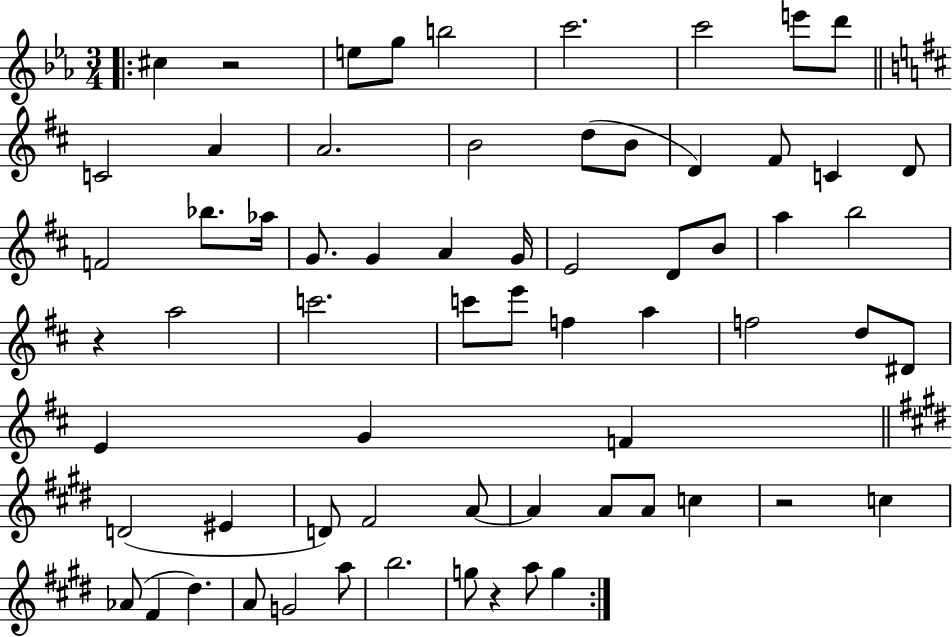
C#5/q R/h E5/e G5/e B5/h C6/h. C6/h E6/e D6/e C4/h A4/q A4/h. B4/h D5/e B4/e D4/q F#4/e C4/q D4/e F4/h Bb5/e. Ab5/s G4/e. G4/q A4/q G4/s E4/h D4/e B4/e A5/q B5/h R/q A5/h C6/h. C6/e E6/e F5/q A5/q F5/h D5/e D#4/e E4/q G4/q F4/q D4/h E#4/q D4/e F#4/h A4/e A4/q A4/e A4/e C5/q R/h C5/q Ab4/e F#4/q D#5/q. A4/e G4/h A5/e B5/h. G5/e R/q A5/e G5/q